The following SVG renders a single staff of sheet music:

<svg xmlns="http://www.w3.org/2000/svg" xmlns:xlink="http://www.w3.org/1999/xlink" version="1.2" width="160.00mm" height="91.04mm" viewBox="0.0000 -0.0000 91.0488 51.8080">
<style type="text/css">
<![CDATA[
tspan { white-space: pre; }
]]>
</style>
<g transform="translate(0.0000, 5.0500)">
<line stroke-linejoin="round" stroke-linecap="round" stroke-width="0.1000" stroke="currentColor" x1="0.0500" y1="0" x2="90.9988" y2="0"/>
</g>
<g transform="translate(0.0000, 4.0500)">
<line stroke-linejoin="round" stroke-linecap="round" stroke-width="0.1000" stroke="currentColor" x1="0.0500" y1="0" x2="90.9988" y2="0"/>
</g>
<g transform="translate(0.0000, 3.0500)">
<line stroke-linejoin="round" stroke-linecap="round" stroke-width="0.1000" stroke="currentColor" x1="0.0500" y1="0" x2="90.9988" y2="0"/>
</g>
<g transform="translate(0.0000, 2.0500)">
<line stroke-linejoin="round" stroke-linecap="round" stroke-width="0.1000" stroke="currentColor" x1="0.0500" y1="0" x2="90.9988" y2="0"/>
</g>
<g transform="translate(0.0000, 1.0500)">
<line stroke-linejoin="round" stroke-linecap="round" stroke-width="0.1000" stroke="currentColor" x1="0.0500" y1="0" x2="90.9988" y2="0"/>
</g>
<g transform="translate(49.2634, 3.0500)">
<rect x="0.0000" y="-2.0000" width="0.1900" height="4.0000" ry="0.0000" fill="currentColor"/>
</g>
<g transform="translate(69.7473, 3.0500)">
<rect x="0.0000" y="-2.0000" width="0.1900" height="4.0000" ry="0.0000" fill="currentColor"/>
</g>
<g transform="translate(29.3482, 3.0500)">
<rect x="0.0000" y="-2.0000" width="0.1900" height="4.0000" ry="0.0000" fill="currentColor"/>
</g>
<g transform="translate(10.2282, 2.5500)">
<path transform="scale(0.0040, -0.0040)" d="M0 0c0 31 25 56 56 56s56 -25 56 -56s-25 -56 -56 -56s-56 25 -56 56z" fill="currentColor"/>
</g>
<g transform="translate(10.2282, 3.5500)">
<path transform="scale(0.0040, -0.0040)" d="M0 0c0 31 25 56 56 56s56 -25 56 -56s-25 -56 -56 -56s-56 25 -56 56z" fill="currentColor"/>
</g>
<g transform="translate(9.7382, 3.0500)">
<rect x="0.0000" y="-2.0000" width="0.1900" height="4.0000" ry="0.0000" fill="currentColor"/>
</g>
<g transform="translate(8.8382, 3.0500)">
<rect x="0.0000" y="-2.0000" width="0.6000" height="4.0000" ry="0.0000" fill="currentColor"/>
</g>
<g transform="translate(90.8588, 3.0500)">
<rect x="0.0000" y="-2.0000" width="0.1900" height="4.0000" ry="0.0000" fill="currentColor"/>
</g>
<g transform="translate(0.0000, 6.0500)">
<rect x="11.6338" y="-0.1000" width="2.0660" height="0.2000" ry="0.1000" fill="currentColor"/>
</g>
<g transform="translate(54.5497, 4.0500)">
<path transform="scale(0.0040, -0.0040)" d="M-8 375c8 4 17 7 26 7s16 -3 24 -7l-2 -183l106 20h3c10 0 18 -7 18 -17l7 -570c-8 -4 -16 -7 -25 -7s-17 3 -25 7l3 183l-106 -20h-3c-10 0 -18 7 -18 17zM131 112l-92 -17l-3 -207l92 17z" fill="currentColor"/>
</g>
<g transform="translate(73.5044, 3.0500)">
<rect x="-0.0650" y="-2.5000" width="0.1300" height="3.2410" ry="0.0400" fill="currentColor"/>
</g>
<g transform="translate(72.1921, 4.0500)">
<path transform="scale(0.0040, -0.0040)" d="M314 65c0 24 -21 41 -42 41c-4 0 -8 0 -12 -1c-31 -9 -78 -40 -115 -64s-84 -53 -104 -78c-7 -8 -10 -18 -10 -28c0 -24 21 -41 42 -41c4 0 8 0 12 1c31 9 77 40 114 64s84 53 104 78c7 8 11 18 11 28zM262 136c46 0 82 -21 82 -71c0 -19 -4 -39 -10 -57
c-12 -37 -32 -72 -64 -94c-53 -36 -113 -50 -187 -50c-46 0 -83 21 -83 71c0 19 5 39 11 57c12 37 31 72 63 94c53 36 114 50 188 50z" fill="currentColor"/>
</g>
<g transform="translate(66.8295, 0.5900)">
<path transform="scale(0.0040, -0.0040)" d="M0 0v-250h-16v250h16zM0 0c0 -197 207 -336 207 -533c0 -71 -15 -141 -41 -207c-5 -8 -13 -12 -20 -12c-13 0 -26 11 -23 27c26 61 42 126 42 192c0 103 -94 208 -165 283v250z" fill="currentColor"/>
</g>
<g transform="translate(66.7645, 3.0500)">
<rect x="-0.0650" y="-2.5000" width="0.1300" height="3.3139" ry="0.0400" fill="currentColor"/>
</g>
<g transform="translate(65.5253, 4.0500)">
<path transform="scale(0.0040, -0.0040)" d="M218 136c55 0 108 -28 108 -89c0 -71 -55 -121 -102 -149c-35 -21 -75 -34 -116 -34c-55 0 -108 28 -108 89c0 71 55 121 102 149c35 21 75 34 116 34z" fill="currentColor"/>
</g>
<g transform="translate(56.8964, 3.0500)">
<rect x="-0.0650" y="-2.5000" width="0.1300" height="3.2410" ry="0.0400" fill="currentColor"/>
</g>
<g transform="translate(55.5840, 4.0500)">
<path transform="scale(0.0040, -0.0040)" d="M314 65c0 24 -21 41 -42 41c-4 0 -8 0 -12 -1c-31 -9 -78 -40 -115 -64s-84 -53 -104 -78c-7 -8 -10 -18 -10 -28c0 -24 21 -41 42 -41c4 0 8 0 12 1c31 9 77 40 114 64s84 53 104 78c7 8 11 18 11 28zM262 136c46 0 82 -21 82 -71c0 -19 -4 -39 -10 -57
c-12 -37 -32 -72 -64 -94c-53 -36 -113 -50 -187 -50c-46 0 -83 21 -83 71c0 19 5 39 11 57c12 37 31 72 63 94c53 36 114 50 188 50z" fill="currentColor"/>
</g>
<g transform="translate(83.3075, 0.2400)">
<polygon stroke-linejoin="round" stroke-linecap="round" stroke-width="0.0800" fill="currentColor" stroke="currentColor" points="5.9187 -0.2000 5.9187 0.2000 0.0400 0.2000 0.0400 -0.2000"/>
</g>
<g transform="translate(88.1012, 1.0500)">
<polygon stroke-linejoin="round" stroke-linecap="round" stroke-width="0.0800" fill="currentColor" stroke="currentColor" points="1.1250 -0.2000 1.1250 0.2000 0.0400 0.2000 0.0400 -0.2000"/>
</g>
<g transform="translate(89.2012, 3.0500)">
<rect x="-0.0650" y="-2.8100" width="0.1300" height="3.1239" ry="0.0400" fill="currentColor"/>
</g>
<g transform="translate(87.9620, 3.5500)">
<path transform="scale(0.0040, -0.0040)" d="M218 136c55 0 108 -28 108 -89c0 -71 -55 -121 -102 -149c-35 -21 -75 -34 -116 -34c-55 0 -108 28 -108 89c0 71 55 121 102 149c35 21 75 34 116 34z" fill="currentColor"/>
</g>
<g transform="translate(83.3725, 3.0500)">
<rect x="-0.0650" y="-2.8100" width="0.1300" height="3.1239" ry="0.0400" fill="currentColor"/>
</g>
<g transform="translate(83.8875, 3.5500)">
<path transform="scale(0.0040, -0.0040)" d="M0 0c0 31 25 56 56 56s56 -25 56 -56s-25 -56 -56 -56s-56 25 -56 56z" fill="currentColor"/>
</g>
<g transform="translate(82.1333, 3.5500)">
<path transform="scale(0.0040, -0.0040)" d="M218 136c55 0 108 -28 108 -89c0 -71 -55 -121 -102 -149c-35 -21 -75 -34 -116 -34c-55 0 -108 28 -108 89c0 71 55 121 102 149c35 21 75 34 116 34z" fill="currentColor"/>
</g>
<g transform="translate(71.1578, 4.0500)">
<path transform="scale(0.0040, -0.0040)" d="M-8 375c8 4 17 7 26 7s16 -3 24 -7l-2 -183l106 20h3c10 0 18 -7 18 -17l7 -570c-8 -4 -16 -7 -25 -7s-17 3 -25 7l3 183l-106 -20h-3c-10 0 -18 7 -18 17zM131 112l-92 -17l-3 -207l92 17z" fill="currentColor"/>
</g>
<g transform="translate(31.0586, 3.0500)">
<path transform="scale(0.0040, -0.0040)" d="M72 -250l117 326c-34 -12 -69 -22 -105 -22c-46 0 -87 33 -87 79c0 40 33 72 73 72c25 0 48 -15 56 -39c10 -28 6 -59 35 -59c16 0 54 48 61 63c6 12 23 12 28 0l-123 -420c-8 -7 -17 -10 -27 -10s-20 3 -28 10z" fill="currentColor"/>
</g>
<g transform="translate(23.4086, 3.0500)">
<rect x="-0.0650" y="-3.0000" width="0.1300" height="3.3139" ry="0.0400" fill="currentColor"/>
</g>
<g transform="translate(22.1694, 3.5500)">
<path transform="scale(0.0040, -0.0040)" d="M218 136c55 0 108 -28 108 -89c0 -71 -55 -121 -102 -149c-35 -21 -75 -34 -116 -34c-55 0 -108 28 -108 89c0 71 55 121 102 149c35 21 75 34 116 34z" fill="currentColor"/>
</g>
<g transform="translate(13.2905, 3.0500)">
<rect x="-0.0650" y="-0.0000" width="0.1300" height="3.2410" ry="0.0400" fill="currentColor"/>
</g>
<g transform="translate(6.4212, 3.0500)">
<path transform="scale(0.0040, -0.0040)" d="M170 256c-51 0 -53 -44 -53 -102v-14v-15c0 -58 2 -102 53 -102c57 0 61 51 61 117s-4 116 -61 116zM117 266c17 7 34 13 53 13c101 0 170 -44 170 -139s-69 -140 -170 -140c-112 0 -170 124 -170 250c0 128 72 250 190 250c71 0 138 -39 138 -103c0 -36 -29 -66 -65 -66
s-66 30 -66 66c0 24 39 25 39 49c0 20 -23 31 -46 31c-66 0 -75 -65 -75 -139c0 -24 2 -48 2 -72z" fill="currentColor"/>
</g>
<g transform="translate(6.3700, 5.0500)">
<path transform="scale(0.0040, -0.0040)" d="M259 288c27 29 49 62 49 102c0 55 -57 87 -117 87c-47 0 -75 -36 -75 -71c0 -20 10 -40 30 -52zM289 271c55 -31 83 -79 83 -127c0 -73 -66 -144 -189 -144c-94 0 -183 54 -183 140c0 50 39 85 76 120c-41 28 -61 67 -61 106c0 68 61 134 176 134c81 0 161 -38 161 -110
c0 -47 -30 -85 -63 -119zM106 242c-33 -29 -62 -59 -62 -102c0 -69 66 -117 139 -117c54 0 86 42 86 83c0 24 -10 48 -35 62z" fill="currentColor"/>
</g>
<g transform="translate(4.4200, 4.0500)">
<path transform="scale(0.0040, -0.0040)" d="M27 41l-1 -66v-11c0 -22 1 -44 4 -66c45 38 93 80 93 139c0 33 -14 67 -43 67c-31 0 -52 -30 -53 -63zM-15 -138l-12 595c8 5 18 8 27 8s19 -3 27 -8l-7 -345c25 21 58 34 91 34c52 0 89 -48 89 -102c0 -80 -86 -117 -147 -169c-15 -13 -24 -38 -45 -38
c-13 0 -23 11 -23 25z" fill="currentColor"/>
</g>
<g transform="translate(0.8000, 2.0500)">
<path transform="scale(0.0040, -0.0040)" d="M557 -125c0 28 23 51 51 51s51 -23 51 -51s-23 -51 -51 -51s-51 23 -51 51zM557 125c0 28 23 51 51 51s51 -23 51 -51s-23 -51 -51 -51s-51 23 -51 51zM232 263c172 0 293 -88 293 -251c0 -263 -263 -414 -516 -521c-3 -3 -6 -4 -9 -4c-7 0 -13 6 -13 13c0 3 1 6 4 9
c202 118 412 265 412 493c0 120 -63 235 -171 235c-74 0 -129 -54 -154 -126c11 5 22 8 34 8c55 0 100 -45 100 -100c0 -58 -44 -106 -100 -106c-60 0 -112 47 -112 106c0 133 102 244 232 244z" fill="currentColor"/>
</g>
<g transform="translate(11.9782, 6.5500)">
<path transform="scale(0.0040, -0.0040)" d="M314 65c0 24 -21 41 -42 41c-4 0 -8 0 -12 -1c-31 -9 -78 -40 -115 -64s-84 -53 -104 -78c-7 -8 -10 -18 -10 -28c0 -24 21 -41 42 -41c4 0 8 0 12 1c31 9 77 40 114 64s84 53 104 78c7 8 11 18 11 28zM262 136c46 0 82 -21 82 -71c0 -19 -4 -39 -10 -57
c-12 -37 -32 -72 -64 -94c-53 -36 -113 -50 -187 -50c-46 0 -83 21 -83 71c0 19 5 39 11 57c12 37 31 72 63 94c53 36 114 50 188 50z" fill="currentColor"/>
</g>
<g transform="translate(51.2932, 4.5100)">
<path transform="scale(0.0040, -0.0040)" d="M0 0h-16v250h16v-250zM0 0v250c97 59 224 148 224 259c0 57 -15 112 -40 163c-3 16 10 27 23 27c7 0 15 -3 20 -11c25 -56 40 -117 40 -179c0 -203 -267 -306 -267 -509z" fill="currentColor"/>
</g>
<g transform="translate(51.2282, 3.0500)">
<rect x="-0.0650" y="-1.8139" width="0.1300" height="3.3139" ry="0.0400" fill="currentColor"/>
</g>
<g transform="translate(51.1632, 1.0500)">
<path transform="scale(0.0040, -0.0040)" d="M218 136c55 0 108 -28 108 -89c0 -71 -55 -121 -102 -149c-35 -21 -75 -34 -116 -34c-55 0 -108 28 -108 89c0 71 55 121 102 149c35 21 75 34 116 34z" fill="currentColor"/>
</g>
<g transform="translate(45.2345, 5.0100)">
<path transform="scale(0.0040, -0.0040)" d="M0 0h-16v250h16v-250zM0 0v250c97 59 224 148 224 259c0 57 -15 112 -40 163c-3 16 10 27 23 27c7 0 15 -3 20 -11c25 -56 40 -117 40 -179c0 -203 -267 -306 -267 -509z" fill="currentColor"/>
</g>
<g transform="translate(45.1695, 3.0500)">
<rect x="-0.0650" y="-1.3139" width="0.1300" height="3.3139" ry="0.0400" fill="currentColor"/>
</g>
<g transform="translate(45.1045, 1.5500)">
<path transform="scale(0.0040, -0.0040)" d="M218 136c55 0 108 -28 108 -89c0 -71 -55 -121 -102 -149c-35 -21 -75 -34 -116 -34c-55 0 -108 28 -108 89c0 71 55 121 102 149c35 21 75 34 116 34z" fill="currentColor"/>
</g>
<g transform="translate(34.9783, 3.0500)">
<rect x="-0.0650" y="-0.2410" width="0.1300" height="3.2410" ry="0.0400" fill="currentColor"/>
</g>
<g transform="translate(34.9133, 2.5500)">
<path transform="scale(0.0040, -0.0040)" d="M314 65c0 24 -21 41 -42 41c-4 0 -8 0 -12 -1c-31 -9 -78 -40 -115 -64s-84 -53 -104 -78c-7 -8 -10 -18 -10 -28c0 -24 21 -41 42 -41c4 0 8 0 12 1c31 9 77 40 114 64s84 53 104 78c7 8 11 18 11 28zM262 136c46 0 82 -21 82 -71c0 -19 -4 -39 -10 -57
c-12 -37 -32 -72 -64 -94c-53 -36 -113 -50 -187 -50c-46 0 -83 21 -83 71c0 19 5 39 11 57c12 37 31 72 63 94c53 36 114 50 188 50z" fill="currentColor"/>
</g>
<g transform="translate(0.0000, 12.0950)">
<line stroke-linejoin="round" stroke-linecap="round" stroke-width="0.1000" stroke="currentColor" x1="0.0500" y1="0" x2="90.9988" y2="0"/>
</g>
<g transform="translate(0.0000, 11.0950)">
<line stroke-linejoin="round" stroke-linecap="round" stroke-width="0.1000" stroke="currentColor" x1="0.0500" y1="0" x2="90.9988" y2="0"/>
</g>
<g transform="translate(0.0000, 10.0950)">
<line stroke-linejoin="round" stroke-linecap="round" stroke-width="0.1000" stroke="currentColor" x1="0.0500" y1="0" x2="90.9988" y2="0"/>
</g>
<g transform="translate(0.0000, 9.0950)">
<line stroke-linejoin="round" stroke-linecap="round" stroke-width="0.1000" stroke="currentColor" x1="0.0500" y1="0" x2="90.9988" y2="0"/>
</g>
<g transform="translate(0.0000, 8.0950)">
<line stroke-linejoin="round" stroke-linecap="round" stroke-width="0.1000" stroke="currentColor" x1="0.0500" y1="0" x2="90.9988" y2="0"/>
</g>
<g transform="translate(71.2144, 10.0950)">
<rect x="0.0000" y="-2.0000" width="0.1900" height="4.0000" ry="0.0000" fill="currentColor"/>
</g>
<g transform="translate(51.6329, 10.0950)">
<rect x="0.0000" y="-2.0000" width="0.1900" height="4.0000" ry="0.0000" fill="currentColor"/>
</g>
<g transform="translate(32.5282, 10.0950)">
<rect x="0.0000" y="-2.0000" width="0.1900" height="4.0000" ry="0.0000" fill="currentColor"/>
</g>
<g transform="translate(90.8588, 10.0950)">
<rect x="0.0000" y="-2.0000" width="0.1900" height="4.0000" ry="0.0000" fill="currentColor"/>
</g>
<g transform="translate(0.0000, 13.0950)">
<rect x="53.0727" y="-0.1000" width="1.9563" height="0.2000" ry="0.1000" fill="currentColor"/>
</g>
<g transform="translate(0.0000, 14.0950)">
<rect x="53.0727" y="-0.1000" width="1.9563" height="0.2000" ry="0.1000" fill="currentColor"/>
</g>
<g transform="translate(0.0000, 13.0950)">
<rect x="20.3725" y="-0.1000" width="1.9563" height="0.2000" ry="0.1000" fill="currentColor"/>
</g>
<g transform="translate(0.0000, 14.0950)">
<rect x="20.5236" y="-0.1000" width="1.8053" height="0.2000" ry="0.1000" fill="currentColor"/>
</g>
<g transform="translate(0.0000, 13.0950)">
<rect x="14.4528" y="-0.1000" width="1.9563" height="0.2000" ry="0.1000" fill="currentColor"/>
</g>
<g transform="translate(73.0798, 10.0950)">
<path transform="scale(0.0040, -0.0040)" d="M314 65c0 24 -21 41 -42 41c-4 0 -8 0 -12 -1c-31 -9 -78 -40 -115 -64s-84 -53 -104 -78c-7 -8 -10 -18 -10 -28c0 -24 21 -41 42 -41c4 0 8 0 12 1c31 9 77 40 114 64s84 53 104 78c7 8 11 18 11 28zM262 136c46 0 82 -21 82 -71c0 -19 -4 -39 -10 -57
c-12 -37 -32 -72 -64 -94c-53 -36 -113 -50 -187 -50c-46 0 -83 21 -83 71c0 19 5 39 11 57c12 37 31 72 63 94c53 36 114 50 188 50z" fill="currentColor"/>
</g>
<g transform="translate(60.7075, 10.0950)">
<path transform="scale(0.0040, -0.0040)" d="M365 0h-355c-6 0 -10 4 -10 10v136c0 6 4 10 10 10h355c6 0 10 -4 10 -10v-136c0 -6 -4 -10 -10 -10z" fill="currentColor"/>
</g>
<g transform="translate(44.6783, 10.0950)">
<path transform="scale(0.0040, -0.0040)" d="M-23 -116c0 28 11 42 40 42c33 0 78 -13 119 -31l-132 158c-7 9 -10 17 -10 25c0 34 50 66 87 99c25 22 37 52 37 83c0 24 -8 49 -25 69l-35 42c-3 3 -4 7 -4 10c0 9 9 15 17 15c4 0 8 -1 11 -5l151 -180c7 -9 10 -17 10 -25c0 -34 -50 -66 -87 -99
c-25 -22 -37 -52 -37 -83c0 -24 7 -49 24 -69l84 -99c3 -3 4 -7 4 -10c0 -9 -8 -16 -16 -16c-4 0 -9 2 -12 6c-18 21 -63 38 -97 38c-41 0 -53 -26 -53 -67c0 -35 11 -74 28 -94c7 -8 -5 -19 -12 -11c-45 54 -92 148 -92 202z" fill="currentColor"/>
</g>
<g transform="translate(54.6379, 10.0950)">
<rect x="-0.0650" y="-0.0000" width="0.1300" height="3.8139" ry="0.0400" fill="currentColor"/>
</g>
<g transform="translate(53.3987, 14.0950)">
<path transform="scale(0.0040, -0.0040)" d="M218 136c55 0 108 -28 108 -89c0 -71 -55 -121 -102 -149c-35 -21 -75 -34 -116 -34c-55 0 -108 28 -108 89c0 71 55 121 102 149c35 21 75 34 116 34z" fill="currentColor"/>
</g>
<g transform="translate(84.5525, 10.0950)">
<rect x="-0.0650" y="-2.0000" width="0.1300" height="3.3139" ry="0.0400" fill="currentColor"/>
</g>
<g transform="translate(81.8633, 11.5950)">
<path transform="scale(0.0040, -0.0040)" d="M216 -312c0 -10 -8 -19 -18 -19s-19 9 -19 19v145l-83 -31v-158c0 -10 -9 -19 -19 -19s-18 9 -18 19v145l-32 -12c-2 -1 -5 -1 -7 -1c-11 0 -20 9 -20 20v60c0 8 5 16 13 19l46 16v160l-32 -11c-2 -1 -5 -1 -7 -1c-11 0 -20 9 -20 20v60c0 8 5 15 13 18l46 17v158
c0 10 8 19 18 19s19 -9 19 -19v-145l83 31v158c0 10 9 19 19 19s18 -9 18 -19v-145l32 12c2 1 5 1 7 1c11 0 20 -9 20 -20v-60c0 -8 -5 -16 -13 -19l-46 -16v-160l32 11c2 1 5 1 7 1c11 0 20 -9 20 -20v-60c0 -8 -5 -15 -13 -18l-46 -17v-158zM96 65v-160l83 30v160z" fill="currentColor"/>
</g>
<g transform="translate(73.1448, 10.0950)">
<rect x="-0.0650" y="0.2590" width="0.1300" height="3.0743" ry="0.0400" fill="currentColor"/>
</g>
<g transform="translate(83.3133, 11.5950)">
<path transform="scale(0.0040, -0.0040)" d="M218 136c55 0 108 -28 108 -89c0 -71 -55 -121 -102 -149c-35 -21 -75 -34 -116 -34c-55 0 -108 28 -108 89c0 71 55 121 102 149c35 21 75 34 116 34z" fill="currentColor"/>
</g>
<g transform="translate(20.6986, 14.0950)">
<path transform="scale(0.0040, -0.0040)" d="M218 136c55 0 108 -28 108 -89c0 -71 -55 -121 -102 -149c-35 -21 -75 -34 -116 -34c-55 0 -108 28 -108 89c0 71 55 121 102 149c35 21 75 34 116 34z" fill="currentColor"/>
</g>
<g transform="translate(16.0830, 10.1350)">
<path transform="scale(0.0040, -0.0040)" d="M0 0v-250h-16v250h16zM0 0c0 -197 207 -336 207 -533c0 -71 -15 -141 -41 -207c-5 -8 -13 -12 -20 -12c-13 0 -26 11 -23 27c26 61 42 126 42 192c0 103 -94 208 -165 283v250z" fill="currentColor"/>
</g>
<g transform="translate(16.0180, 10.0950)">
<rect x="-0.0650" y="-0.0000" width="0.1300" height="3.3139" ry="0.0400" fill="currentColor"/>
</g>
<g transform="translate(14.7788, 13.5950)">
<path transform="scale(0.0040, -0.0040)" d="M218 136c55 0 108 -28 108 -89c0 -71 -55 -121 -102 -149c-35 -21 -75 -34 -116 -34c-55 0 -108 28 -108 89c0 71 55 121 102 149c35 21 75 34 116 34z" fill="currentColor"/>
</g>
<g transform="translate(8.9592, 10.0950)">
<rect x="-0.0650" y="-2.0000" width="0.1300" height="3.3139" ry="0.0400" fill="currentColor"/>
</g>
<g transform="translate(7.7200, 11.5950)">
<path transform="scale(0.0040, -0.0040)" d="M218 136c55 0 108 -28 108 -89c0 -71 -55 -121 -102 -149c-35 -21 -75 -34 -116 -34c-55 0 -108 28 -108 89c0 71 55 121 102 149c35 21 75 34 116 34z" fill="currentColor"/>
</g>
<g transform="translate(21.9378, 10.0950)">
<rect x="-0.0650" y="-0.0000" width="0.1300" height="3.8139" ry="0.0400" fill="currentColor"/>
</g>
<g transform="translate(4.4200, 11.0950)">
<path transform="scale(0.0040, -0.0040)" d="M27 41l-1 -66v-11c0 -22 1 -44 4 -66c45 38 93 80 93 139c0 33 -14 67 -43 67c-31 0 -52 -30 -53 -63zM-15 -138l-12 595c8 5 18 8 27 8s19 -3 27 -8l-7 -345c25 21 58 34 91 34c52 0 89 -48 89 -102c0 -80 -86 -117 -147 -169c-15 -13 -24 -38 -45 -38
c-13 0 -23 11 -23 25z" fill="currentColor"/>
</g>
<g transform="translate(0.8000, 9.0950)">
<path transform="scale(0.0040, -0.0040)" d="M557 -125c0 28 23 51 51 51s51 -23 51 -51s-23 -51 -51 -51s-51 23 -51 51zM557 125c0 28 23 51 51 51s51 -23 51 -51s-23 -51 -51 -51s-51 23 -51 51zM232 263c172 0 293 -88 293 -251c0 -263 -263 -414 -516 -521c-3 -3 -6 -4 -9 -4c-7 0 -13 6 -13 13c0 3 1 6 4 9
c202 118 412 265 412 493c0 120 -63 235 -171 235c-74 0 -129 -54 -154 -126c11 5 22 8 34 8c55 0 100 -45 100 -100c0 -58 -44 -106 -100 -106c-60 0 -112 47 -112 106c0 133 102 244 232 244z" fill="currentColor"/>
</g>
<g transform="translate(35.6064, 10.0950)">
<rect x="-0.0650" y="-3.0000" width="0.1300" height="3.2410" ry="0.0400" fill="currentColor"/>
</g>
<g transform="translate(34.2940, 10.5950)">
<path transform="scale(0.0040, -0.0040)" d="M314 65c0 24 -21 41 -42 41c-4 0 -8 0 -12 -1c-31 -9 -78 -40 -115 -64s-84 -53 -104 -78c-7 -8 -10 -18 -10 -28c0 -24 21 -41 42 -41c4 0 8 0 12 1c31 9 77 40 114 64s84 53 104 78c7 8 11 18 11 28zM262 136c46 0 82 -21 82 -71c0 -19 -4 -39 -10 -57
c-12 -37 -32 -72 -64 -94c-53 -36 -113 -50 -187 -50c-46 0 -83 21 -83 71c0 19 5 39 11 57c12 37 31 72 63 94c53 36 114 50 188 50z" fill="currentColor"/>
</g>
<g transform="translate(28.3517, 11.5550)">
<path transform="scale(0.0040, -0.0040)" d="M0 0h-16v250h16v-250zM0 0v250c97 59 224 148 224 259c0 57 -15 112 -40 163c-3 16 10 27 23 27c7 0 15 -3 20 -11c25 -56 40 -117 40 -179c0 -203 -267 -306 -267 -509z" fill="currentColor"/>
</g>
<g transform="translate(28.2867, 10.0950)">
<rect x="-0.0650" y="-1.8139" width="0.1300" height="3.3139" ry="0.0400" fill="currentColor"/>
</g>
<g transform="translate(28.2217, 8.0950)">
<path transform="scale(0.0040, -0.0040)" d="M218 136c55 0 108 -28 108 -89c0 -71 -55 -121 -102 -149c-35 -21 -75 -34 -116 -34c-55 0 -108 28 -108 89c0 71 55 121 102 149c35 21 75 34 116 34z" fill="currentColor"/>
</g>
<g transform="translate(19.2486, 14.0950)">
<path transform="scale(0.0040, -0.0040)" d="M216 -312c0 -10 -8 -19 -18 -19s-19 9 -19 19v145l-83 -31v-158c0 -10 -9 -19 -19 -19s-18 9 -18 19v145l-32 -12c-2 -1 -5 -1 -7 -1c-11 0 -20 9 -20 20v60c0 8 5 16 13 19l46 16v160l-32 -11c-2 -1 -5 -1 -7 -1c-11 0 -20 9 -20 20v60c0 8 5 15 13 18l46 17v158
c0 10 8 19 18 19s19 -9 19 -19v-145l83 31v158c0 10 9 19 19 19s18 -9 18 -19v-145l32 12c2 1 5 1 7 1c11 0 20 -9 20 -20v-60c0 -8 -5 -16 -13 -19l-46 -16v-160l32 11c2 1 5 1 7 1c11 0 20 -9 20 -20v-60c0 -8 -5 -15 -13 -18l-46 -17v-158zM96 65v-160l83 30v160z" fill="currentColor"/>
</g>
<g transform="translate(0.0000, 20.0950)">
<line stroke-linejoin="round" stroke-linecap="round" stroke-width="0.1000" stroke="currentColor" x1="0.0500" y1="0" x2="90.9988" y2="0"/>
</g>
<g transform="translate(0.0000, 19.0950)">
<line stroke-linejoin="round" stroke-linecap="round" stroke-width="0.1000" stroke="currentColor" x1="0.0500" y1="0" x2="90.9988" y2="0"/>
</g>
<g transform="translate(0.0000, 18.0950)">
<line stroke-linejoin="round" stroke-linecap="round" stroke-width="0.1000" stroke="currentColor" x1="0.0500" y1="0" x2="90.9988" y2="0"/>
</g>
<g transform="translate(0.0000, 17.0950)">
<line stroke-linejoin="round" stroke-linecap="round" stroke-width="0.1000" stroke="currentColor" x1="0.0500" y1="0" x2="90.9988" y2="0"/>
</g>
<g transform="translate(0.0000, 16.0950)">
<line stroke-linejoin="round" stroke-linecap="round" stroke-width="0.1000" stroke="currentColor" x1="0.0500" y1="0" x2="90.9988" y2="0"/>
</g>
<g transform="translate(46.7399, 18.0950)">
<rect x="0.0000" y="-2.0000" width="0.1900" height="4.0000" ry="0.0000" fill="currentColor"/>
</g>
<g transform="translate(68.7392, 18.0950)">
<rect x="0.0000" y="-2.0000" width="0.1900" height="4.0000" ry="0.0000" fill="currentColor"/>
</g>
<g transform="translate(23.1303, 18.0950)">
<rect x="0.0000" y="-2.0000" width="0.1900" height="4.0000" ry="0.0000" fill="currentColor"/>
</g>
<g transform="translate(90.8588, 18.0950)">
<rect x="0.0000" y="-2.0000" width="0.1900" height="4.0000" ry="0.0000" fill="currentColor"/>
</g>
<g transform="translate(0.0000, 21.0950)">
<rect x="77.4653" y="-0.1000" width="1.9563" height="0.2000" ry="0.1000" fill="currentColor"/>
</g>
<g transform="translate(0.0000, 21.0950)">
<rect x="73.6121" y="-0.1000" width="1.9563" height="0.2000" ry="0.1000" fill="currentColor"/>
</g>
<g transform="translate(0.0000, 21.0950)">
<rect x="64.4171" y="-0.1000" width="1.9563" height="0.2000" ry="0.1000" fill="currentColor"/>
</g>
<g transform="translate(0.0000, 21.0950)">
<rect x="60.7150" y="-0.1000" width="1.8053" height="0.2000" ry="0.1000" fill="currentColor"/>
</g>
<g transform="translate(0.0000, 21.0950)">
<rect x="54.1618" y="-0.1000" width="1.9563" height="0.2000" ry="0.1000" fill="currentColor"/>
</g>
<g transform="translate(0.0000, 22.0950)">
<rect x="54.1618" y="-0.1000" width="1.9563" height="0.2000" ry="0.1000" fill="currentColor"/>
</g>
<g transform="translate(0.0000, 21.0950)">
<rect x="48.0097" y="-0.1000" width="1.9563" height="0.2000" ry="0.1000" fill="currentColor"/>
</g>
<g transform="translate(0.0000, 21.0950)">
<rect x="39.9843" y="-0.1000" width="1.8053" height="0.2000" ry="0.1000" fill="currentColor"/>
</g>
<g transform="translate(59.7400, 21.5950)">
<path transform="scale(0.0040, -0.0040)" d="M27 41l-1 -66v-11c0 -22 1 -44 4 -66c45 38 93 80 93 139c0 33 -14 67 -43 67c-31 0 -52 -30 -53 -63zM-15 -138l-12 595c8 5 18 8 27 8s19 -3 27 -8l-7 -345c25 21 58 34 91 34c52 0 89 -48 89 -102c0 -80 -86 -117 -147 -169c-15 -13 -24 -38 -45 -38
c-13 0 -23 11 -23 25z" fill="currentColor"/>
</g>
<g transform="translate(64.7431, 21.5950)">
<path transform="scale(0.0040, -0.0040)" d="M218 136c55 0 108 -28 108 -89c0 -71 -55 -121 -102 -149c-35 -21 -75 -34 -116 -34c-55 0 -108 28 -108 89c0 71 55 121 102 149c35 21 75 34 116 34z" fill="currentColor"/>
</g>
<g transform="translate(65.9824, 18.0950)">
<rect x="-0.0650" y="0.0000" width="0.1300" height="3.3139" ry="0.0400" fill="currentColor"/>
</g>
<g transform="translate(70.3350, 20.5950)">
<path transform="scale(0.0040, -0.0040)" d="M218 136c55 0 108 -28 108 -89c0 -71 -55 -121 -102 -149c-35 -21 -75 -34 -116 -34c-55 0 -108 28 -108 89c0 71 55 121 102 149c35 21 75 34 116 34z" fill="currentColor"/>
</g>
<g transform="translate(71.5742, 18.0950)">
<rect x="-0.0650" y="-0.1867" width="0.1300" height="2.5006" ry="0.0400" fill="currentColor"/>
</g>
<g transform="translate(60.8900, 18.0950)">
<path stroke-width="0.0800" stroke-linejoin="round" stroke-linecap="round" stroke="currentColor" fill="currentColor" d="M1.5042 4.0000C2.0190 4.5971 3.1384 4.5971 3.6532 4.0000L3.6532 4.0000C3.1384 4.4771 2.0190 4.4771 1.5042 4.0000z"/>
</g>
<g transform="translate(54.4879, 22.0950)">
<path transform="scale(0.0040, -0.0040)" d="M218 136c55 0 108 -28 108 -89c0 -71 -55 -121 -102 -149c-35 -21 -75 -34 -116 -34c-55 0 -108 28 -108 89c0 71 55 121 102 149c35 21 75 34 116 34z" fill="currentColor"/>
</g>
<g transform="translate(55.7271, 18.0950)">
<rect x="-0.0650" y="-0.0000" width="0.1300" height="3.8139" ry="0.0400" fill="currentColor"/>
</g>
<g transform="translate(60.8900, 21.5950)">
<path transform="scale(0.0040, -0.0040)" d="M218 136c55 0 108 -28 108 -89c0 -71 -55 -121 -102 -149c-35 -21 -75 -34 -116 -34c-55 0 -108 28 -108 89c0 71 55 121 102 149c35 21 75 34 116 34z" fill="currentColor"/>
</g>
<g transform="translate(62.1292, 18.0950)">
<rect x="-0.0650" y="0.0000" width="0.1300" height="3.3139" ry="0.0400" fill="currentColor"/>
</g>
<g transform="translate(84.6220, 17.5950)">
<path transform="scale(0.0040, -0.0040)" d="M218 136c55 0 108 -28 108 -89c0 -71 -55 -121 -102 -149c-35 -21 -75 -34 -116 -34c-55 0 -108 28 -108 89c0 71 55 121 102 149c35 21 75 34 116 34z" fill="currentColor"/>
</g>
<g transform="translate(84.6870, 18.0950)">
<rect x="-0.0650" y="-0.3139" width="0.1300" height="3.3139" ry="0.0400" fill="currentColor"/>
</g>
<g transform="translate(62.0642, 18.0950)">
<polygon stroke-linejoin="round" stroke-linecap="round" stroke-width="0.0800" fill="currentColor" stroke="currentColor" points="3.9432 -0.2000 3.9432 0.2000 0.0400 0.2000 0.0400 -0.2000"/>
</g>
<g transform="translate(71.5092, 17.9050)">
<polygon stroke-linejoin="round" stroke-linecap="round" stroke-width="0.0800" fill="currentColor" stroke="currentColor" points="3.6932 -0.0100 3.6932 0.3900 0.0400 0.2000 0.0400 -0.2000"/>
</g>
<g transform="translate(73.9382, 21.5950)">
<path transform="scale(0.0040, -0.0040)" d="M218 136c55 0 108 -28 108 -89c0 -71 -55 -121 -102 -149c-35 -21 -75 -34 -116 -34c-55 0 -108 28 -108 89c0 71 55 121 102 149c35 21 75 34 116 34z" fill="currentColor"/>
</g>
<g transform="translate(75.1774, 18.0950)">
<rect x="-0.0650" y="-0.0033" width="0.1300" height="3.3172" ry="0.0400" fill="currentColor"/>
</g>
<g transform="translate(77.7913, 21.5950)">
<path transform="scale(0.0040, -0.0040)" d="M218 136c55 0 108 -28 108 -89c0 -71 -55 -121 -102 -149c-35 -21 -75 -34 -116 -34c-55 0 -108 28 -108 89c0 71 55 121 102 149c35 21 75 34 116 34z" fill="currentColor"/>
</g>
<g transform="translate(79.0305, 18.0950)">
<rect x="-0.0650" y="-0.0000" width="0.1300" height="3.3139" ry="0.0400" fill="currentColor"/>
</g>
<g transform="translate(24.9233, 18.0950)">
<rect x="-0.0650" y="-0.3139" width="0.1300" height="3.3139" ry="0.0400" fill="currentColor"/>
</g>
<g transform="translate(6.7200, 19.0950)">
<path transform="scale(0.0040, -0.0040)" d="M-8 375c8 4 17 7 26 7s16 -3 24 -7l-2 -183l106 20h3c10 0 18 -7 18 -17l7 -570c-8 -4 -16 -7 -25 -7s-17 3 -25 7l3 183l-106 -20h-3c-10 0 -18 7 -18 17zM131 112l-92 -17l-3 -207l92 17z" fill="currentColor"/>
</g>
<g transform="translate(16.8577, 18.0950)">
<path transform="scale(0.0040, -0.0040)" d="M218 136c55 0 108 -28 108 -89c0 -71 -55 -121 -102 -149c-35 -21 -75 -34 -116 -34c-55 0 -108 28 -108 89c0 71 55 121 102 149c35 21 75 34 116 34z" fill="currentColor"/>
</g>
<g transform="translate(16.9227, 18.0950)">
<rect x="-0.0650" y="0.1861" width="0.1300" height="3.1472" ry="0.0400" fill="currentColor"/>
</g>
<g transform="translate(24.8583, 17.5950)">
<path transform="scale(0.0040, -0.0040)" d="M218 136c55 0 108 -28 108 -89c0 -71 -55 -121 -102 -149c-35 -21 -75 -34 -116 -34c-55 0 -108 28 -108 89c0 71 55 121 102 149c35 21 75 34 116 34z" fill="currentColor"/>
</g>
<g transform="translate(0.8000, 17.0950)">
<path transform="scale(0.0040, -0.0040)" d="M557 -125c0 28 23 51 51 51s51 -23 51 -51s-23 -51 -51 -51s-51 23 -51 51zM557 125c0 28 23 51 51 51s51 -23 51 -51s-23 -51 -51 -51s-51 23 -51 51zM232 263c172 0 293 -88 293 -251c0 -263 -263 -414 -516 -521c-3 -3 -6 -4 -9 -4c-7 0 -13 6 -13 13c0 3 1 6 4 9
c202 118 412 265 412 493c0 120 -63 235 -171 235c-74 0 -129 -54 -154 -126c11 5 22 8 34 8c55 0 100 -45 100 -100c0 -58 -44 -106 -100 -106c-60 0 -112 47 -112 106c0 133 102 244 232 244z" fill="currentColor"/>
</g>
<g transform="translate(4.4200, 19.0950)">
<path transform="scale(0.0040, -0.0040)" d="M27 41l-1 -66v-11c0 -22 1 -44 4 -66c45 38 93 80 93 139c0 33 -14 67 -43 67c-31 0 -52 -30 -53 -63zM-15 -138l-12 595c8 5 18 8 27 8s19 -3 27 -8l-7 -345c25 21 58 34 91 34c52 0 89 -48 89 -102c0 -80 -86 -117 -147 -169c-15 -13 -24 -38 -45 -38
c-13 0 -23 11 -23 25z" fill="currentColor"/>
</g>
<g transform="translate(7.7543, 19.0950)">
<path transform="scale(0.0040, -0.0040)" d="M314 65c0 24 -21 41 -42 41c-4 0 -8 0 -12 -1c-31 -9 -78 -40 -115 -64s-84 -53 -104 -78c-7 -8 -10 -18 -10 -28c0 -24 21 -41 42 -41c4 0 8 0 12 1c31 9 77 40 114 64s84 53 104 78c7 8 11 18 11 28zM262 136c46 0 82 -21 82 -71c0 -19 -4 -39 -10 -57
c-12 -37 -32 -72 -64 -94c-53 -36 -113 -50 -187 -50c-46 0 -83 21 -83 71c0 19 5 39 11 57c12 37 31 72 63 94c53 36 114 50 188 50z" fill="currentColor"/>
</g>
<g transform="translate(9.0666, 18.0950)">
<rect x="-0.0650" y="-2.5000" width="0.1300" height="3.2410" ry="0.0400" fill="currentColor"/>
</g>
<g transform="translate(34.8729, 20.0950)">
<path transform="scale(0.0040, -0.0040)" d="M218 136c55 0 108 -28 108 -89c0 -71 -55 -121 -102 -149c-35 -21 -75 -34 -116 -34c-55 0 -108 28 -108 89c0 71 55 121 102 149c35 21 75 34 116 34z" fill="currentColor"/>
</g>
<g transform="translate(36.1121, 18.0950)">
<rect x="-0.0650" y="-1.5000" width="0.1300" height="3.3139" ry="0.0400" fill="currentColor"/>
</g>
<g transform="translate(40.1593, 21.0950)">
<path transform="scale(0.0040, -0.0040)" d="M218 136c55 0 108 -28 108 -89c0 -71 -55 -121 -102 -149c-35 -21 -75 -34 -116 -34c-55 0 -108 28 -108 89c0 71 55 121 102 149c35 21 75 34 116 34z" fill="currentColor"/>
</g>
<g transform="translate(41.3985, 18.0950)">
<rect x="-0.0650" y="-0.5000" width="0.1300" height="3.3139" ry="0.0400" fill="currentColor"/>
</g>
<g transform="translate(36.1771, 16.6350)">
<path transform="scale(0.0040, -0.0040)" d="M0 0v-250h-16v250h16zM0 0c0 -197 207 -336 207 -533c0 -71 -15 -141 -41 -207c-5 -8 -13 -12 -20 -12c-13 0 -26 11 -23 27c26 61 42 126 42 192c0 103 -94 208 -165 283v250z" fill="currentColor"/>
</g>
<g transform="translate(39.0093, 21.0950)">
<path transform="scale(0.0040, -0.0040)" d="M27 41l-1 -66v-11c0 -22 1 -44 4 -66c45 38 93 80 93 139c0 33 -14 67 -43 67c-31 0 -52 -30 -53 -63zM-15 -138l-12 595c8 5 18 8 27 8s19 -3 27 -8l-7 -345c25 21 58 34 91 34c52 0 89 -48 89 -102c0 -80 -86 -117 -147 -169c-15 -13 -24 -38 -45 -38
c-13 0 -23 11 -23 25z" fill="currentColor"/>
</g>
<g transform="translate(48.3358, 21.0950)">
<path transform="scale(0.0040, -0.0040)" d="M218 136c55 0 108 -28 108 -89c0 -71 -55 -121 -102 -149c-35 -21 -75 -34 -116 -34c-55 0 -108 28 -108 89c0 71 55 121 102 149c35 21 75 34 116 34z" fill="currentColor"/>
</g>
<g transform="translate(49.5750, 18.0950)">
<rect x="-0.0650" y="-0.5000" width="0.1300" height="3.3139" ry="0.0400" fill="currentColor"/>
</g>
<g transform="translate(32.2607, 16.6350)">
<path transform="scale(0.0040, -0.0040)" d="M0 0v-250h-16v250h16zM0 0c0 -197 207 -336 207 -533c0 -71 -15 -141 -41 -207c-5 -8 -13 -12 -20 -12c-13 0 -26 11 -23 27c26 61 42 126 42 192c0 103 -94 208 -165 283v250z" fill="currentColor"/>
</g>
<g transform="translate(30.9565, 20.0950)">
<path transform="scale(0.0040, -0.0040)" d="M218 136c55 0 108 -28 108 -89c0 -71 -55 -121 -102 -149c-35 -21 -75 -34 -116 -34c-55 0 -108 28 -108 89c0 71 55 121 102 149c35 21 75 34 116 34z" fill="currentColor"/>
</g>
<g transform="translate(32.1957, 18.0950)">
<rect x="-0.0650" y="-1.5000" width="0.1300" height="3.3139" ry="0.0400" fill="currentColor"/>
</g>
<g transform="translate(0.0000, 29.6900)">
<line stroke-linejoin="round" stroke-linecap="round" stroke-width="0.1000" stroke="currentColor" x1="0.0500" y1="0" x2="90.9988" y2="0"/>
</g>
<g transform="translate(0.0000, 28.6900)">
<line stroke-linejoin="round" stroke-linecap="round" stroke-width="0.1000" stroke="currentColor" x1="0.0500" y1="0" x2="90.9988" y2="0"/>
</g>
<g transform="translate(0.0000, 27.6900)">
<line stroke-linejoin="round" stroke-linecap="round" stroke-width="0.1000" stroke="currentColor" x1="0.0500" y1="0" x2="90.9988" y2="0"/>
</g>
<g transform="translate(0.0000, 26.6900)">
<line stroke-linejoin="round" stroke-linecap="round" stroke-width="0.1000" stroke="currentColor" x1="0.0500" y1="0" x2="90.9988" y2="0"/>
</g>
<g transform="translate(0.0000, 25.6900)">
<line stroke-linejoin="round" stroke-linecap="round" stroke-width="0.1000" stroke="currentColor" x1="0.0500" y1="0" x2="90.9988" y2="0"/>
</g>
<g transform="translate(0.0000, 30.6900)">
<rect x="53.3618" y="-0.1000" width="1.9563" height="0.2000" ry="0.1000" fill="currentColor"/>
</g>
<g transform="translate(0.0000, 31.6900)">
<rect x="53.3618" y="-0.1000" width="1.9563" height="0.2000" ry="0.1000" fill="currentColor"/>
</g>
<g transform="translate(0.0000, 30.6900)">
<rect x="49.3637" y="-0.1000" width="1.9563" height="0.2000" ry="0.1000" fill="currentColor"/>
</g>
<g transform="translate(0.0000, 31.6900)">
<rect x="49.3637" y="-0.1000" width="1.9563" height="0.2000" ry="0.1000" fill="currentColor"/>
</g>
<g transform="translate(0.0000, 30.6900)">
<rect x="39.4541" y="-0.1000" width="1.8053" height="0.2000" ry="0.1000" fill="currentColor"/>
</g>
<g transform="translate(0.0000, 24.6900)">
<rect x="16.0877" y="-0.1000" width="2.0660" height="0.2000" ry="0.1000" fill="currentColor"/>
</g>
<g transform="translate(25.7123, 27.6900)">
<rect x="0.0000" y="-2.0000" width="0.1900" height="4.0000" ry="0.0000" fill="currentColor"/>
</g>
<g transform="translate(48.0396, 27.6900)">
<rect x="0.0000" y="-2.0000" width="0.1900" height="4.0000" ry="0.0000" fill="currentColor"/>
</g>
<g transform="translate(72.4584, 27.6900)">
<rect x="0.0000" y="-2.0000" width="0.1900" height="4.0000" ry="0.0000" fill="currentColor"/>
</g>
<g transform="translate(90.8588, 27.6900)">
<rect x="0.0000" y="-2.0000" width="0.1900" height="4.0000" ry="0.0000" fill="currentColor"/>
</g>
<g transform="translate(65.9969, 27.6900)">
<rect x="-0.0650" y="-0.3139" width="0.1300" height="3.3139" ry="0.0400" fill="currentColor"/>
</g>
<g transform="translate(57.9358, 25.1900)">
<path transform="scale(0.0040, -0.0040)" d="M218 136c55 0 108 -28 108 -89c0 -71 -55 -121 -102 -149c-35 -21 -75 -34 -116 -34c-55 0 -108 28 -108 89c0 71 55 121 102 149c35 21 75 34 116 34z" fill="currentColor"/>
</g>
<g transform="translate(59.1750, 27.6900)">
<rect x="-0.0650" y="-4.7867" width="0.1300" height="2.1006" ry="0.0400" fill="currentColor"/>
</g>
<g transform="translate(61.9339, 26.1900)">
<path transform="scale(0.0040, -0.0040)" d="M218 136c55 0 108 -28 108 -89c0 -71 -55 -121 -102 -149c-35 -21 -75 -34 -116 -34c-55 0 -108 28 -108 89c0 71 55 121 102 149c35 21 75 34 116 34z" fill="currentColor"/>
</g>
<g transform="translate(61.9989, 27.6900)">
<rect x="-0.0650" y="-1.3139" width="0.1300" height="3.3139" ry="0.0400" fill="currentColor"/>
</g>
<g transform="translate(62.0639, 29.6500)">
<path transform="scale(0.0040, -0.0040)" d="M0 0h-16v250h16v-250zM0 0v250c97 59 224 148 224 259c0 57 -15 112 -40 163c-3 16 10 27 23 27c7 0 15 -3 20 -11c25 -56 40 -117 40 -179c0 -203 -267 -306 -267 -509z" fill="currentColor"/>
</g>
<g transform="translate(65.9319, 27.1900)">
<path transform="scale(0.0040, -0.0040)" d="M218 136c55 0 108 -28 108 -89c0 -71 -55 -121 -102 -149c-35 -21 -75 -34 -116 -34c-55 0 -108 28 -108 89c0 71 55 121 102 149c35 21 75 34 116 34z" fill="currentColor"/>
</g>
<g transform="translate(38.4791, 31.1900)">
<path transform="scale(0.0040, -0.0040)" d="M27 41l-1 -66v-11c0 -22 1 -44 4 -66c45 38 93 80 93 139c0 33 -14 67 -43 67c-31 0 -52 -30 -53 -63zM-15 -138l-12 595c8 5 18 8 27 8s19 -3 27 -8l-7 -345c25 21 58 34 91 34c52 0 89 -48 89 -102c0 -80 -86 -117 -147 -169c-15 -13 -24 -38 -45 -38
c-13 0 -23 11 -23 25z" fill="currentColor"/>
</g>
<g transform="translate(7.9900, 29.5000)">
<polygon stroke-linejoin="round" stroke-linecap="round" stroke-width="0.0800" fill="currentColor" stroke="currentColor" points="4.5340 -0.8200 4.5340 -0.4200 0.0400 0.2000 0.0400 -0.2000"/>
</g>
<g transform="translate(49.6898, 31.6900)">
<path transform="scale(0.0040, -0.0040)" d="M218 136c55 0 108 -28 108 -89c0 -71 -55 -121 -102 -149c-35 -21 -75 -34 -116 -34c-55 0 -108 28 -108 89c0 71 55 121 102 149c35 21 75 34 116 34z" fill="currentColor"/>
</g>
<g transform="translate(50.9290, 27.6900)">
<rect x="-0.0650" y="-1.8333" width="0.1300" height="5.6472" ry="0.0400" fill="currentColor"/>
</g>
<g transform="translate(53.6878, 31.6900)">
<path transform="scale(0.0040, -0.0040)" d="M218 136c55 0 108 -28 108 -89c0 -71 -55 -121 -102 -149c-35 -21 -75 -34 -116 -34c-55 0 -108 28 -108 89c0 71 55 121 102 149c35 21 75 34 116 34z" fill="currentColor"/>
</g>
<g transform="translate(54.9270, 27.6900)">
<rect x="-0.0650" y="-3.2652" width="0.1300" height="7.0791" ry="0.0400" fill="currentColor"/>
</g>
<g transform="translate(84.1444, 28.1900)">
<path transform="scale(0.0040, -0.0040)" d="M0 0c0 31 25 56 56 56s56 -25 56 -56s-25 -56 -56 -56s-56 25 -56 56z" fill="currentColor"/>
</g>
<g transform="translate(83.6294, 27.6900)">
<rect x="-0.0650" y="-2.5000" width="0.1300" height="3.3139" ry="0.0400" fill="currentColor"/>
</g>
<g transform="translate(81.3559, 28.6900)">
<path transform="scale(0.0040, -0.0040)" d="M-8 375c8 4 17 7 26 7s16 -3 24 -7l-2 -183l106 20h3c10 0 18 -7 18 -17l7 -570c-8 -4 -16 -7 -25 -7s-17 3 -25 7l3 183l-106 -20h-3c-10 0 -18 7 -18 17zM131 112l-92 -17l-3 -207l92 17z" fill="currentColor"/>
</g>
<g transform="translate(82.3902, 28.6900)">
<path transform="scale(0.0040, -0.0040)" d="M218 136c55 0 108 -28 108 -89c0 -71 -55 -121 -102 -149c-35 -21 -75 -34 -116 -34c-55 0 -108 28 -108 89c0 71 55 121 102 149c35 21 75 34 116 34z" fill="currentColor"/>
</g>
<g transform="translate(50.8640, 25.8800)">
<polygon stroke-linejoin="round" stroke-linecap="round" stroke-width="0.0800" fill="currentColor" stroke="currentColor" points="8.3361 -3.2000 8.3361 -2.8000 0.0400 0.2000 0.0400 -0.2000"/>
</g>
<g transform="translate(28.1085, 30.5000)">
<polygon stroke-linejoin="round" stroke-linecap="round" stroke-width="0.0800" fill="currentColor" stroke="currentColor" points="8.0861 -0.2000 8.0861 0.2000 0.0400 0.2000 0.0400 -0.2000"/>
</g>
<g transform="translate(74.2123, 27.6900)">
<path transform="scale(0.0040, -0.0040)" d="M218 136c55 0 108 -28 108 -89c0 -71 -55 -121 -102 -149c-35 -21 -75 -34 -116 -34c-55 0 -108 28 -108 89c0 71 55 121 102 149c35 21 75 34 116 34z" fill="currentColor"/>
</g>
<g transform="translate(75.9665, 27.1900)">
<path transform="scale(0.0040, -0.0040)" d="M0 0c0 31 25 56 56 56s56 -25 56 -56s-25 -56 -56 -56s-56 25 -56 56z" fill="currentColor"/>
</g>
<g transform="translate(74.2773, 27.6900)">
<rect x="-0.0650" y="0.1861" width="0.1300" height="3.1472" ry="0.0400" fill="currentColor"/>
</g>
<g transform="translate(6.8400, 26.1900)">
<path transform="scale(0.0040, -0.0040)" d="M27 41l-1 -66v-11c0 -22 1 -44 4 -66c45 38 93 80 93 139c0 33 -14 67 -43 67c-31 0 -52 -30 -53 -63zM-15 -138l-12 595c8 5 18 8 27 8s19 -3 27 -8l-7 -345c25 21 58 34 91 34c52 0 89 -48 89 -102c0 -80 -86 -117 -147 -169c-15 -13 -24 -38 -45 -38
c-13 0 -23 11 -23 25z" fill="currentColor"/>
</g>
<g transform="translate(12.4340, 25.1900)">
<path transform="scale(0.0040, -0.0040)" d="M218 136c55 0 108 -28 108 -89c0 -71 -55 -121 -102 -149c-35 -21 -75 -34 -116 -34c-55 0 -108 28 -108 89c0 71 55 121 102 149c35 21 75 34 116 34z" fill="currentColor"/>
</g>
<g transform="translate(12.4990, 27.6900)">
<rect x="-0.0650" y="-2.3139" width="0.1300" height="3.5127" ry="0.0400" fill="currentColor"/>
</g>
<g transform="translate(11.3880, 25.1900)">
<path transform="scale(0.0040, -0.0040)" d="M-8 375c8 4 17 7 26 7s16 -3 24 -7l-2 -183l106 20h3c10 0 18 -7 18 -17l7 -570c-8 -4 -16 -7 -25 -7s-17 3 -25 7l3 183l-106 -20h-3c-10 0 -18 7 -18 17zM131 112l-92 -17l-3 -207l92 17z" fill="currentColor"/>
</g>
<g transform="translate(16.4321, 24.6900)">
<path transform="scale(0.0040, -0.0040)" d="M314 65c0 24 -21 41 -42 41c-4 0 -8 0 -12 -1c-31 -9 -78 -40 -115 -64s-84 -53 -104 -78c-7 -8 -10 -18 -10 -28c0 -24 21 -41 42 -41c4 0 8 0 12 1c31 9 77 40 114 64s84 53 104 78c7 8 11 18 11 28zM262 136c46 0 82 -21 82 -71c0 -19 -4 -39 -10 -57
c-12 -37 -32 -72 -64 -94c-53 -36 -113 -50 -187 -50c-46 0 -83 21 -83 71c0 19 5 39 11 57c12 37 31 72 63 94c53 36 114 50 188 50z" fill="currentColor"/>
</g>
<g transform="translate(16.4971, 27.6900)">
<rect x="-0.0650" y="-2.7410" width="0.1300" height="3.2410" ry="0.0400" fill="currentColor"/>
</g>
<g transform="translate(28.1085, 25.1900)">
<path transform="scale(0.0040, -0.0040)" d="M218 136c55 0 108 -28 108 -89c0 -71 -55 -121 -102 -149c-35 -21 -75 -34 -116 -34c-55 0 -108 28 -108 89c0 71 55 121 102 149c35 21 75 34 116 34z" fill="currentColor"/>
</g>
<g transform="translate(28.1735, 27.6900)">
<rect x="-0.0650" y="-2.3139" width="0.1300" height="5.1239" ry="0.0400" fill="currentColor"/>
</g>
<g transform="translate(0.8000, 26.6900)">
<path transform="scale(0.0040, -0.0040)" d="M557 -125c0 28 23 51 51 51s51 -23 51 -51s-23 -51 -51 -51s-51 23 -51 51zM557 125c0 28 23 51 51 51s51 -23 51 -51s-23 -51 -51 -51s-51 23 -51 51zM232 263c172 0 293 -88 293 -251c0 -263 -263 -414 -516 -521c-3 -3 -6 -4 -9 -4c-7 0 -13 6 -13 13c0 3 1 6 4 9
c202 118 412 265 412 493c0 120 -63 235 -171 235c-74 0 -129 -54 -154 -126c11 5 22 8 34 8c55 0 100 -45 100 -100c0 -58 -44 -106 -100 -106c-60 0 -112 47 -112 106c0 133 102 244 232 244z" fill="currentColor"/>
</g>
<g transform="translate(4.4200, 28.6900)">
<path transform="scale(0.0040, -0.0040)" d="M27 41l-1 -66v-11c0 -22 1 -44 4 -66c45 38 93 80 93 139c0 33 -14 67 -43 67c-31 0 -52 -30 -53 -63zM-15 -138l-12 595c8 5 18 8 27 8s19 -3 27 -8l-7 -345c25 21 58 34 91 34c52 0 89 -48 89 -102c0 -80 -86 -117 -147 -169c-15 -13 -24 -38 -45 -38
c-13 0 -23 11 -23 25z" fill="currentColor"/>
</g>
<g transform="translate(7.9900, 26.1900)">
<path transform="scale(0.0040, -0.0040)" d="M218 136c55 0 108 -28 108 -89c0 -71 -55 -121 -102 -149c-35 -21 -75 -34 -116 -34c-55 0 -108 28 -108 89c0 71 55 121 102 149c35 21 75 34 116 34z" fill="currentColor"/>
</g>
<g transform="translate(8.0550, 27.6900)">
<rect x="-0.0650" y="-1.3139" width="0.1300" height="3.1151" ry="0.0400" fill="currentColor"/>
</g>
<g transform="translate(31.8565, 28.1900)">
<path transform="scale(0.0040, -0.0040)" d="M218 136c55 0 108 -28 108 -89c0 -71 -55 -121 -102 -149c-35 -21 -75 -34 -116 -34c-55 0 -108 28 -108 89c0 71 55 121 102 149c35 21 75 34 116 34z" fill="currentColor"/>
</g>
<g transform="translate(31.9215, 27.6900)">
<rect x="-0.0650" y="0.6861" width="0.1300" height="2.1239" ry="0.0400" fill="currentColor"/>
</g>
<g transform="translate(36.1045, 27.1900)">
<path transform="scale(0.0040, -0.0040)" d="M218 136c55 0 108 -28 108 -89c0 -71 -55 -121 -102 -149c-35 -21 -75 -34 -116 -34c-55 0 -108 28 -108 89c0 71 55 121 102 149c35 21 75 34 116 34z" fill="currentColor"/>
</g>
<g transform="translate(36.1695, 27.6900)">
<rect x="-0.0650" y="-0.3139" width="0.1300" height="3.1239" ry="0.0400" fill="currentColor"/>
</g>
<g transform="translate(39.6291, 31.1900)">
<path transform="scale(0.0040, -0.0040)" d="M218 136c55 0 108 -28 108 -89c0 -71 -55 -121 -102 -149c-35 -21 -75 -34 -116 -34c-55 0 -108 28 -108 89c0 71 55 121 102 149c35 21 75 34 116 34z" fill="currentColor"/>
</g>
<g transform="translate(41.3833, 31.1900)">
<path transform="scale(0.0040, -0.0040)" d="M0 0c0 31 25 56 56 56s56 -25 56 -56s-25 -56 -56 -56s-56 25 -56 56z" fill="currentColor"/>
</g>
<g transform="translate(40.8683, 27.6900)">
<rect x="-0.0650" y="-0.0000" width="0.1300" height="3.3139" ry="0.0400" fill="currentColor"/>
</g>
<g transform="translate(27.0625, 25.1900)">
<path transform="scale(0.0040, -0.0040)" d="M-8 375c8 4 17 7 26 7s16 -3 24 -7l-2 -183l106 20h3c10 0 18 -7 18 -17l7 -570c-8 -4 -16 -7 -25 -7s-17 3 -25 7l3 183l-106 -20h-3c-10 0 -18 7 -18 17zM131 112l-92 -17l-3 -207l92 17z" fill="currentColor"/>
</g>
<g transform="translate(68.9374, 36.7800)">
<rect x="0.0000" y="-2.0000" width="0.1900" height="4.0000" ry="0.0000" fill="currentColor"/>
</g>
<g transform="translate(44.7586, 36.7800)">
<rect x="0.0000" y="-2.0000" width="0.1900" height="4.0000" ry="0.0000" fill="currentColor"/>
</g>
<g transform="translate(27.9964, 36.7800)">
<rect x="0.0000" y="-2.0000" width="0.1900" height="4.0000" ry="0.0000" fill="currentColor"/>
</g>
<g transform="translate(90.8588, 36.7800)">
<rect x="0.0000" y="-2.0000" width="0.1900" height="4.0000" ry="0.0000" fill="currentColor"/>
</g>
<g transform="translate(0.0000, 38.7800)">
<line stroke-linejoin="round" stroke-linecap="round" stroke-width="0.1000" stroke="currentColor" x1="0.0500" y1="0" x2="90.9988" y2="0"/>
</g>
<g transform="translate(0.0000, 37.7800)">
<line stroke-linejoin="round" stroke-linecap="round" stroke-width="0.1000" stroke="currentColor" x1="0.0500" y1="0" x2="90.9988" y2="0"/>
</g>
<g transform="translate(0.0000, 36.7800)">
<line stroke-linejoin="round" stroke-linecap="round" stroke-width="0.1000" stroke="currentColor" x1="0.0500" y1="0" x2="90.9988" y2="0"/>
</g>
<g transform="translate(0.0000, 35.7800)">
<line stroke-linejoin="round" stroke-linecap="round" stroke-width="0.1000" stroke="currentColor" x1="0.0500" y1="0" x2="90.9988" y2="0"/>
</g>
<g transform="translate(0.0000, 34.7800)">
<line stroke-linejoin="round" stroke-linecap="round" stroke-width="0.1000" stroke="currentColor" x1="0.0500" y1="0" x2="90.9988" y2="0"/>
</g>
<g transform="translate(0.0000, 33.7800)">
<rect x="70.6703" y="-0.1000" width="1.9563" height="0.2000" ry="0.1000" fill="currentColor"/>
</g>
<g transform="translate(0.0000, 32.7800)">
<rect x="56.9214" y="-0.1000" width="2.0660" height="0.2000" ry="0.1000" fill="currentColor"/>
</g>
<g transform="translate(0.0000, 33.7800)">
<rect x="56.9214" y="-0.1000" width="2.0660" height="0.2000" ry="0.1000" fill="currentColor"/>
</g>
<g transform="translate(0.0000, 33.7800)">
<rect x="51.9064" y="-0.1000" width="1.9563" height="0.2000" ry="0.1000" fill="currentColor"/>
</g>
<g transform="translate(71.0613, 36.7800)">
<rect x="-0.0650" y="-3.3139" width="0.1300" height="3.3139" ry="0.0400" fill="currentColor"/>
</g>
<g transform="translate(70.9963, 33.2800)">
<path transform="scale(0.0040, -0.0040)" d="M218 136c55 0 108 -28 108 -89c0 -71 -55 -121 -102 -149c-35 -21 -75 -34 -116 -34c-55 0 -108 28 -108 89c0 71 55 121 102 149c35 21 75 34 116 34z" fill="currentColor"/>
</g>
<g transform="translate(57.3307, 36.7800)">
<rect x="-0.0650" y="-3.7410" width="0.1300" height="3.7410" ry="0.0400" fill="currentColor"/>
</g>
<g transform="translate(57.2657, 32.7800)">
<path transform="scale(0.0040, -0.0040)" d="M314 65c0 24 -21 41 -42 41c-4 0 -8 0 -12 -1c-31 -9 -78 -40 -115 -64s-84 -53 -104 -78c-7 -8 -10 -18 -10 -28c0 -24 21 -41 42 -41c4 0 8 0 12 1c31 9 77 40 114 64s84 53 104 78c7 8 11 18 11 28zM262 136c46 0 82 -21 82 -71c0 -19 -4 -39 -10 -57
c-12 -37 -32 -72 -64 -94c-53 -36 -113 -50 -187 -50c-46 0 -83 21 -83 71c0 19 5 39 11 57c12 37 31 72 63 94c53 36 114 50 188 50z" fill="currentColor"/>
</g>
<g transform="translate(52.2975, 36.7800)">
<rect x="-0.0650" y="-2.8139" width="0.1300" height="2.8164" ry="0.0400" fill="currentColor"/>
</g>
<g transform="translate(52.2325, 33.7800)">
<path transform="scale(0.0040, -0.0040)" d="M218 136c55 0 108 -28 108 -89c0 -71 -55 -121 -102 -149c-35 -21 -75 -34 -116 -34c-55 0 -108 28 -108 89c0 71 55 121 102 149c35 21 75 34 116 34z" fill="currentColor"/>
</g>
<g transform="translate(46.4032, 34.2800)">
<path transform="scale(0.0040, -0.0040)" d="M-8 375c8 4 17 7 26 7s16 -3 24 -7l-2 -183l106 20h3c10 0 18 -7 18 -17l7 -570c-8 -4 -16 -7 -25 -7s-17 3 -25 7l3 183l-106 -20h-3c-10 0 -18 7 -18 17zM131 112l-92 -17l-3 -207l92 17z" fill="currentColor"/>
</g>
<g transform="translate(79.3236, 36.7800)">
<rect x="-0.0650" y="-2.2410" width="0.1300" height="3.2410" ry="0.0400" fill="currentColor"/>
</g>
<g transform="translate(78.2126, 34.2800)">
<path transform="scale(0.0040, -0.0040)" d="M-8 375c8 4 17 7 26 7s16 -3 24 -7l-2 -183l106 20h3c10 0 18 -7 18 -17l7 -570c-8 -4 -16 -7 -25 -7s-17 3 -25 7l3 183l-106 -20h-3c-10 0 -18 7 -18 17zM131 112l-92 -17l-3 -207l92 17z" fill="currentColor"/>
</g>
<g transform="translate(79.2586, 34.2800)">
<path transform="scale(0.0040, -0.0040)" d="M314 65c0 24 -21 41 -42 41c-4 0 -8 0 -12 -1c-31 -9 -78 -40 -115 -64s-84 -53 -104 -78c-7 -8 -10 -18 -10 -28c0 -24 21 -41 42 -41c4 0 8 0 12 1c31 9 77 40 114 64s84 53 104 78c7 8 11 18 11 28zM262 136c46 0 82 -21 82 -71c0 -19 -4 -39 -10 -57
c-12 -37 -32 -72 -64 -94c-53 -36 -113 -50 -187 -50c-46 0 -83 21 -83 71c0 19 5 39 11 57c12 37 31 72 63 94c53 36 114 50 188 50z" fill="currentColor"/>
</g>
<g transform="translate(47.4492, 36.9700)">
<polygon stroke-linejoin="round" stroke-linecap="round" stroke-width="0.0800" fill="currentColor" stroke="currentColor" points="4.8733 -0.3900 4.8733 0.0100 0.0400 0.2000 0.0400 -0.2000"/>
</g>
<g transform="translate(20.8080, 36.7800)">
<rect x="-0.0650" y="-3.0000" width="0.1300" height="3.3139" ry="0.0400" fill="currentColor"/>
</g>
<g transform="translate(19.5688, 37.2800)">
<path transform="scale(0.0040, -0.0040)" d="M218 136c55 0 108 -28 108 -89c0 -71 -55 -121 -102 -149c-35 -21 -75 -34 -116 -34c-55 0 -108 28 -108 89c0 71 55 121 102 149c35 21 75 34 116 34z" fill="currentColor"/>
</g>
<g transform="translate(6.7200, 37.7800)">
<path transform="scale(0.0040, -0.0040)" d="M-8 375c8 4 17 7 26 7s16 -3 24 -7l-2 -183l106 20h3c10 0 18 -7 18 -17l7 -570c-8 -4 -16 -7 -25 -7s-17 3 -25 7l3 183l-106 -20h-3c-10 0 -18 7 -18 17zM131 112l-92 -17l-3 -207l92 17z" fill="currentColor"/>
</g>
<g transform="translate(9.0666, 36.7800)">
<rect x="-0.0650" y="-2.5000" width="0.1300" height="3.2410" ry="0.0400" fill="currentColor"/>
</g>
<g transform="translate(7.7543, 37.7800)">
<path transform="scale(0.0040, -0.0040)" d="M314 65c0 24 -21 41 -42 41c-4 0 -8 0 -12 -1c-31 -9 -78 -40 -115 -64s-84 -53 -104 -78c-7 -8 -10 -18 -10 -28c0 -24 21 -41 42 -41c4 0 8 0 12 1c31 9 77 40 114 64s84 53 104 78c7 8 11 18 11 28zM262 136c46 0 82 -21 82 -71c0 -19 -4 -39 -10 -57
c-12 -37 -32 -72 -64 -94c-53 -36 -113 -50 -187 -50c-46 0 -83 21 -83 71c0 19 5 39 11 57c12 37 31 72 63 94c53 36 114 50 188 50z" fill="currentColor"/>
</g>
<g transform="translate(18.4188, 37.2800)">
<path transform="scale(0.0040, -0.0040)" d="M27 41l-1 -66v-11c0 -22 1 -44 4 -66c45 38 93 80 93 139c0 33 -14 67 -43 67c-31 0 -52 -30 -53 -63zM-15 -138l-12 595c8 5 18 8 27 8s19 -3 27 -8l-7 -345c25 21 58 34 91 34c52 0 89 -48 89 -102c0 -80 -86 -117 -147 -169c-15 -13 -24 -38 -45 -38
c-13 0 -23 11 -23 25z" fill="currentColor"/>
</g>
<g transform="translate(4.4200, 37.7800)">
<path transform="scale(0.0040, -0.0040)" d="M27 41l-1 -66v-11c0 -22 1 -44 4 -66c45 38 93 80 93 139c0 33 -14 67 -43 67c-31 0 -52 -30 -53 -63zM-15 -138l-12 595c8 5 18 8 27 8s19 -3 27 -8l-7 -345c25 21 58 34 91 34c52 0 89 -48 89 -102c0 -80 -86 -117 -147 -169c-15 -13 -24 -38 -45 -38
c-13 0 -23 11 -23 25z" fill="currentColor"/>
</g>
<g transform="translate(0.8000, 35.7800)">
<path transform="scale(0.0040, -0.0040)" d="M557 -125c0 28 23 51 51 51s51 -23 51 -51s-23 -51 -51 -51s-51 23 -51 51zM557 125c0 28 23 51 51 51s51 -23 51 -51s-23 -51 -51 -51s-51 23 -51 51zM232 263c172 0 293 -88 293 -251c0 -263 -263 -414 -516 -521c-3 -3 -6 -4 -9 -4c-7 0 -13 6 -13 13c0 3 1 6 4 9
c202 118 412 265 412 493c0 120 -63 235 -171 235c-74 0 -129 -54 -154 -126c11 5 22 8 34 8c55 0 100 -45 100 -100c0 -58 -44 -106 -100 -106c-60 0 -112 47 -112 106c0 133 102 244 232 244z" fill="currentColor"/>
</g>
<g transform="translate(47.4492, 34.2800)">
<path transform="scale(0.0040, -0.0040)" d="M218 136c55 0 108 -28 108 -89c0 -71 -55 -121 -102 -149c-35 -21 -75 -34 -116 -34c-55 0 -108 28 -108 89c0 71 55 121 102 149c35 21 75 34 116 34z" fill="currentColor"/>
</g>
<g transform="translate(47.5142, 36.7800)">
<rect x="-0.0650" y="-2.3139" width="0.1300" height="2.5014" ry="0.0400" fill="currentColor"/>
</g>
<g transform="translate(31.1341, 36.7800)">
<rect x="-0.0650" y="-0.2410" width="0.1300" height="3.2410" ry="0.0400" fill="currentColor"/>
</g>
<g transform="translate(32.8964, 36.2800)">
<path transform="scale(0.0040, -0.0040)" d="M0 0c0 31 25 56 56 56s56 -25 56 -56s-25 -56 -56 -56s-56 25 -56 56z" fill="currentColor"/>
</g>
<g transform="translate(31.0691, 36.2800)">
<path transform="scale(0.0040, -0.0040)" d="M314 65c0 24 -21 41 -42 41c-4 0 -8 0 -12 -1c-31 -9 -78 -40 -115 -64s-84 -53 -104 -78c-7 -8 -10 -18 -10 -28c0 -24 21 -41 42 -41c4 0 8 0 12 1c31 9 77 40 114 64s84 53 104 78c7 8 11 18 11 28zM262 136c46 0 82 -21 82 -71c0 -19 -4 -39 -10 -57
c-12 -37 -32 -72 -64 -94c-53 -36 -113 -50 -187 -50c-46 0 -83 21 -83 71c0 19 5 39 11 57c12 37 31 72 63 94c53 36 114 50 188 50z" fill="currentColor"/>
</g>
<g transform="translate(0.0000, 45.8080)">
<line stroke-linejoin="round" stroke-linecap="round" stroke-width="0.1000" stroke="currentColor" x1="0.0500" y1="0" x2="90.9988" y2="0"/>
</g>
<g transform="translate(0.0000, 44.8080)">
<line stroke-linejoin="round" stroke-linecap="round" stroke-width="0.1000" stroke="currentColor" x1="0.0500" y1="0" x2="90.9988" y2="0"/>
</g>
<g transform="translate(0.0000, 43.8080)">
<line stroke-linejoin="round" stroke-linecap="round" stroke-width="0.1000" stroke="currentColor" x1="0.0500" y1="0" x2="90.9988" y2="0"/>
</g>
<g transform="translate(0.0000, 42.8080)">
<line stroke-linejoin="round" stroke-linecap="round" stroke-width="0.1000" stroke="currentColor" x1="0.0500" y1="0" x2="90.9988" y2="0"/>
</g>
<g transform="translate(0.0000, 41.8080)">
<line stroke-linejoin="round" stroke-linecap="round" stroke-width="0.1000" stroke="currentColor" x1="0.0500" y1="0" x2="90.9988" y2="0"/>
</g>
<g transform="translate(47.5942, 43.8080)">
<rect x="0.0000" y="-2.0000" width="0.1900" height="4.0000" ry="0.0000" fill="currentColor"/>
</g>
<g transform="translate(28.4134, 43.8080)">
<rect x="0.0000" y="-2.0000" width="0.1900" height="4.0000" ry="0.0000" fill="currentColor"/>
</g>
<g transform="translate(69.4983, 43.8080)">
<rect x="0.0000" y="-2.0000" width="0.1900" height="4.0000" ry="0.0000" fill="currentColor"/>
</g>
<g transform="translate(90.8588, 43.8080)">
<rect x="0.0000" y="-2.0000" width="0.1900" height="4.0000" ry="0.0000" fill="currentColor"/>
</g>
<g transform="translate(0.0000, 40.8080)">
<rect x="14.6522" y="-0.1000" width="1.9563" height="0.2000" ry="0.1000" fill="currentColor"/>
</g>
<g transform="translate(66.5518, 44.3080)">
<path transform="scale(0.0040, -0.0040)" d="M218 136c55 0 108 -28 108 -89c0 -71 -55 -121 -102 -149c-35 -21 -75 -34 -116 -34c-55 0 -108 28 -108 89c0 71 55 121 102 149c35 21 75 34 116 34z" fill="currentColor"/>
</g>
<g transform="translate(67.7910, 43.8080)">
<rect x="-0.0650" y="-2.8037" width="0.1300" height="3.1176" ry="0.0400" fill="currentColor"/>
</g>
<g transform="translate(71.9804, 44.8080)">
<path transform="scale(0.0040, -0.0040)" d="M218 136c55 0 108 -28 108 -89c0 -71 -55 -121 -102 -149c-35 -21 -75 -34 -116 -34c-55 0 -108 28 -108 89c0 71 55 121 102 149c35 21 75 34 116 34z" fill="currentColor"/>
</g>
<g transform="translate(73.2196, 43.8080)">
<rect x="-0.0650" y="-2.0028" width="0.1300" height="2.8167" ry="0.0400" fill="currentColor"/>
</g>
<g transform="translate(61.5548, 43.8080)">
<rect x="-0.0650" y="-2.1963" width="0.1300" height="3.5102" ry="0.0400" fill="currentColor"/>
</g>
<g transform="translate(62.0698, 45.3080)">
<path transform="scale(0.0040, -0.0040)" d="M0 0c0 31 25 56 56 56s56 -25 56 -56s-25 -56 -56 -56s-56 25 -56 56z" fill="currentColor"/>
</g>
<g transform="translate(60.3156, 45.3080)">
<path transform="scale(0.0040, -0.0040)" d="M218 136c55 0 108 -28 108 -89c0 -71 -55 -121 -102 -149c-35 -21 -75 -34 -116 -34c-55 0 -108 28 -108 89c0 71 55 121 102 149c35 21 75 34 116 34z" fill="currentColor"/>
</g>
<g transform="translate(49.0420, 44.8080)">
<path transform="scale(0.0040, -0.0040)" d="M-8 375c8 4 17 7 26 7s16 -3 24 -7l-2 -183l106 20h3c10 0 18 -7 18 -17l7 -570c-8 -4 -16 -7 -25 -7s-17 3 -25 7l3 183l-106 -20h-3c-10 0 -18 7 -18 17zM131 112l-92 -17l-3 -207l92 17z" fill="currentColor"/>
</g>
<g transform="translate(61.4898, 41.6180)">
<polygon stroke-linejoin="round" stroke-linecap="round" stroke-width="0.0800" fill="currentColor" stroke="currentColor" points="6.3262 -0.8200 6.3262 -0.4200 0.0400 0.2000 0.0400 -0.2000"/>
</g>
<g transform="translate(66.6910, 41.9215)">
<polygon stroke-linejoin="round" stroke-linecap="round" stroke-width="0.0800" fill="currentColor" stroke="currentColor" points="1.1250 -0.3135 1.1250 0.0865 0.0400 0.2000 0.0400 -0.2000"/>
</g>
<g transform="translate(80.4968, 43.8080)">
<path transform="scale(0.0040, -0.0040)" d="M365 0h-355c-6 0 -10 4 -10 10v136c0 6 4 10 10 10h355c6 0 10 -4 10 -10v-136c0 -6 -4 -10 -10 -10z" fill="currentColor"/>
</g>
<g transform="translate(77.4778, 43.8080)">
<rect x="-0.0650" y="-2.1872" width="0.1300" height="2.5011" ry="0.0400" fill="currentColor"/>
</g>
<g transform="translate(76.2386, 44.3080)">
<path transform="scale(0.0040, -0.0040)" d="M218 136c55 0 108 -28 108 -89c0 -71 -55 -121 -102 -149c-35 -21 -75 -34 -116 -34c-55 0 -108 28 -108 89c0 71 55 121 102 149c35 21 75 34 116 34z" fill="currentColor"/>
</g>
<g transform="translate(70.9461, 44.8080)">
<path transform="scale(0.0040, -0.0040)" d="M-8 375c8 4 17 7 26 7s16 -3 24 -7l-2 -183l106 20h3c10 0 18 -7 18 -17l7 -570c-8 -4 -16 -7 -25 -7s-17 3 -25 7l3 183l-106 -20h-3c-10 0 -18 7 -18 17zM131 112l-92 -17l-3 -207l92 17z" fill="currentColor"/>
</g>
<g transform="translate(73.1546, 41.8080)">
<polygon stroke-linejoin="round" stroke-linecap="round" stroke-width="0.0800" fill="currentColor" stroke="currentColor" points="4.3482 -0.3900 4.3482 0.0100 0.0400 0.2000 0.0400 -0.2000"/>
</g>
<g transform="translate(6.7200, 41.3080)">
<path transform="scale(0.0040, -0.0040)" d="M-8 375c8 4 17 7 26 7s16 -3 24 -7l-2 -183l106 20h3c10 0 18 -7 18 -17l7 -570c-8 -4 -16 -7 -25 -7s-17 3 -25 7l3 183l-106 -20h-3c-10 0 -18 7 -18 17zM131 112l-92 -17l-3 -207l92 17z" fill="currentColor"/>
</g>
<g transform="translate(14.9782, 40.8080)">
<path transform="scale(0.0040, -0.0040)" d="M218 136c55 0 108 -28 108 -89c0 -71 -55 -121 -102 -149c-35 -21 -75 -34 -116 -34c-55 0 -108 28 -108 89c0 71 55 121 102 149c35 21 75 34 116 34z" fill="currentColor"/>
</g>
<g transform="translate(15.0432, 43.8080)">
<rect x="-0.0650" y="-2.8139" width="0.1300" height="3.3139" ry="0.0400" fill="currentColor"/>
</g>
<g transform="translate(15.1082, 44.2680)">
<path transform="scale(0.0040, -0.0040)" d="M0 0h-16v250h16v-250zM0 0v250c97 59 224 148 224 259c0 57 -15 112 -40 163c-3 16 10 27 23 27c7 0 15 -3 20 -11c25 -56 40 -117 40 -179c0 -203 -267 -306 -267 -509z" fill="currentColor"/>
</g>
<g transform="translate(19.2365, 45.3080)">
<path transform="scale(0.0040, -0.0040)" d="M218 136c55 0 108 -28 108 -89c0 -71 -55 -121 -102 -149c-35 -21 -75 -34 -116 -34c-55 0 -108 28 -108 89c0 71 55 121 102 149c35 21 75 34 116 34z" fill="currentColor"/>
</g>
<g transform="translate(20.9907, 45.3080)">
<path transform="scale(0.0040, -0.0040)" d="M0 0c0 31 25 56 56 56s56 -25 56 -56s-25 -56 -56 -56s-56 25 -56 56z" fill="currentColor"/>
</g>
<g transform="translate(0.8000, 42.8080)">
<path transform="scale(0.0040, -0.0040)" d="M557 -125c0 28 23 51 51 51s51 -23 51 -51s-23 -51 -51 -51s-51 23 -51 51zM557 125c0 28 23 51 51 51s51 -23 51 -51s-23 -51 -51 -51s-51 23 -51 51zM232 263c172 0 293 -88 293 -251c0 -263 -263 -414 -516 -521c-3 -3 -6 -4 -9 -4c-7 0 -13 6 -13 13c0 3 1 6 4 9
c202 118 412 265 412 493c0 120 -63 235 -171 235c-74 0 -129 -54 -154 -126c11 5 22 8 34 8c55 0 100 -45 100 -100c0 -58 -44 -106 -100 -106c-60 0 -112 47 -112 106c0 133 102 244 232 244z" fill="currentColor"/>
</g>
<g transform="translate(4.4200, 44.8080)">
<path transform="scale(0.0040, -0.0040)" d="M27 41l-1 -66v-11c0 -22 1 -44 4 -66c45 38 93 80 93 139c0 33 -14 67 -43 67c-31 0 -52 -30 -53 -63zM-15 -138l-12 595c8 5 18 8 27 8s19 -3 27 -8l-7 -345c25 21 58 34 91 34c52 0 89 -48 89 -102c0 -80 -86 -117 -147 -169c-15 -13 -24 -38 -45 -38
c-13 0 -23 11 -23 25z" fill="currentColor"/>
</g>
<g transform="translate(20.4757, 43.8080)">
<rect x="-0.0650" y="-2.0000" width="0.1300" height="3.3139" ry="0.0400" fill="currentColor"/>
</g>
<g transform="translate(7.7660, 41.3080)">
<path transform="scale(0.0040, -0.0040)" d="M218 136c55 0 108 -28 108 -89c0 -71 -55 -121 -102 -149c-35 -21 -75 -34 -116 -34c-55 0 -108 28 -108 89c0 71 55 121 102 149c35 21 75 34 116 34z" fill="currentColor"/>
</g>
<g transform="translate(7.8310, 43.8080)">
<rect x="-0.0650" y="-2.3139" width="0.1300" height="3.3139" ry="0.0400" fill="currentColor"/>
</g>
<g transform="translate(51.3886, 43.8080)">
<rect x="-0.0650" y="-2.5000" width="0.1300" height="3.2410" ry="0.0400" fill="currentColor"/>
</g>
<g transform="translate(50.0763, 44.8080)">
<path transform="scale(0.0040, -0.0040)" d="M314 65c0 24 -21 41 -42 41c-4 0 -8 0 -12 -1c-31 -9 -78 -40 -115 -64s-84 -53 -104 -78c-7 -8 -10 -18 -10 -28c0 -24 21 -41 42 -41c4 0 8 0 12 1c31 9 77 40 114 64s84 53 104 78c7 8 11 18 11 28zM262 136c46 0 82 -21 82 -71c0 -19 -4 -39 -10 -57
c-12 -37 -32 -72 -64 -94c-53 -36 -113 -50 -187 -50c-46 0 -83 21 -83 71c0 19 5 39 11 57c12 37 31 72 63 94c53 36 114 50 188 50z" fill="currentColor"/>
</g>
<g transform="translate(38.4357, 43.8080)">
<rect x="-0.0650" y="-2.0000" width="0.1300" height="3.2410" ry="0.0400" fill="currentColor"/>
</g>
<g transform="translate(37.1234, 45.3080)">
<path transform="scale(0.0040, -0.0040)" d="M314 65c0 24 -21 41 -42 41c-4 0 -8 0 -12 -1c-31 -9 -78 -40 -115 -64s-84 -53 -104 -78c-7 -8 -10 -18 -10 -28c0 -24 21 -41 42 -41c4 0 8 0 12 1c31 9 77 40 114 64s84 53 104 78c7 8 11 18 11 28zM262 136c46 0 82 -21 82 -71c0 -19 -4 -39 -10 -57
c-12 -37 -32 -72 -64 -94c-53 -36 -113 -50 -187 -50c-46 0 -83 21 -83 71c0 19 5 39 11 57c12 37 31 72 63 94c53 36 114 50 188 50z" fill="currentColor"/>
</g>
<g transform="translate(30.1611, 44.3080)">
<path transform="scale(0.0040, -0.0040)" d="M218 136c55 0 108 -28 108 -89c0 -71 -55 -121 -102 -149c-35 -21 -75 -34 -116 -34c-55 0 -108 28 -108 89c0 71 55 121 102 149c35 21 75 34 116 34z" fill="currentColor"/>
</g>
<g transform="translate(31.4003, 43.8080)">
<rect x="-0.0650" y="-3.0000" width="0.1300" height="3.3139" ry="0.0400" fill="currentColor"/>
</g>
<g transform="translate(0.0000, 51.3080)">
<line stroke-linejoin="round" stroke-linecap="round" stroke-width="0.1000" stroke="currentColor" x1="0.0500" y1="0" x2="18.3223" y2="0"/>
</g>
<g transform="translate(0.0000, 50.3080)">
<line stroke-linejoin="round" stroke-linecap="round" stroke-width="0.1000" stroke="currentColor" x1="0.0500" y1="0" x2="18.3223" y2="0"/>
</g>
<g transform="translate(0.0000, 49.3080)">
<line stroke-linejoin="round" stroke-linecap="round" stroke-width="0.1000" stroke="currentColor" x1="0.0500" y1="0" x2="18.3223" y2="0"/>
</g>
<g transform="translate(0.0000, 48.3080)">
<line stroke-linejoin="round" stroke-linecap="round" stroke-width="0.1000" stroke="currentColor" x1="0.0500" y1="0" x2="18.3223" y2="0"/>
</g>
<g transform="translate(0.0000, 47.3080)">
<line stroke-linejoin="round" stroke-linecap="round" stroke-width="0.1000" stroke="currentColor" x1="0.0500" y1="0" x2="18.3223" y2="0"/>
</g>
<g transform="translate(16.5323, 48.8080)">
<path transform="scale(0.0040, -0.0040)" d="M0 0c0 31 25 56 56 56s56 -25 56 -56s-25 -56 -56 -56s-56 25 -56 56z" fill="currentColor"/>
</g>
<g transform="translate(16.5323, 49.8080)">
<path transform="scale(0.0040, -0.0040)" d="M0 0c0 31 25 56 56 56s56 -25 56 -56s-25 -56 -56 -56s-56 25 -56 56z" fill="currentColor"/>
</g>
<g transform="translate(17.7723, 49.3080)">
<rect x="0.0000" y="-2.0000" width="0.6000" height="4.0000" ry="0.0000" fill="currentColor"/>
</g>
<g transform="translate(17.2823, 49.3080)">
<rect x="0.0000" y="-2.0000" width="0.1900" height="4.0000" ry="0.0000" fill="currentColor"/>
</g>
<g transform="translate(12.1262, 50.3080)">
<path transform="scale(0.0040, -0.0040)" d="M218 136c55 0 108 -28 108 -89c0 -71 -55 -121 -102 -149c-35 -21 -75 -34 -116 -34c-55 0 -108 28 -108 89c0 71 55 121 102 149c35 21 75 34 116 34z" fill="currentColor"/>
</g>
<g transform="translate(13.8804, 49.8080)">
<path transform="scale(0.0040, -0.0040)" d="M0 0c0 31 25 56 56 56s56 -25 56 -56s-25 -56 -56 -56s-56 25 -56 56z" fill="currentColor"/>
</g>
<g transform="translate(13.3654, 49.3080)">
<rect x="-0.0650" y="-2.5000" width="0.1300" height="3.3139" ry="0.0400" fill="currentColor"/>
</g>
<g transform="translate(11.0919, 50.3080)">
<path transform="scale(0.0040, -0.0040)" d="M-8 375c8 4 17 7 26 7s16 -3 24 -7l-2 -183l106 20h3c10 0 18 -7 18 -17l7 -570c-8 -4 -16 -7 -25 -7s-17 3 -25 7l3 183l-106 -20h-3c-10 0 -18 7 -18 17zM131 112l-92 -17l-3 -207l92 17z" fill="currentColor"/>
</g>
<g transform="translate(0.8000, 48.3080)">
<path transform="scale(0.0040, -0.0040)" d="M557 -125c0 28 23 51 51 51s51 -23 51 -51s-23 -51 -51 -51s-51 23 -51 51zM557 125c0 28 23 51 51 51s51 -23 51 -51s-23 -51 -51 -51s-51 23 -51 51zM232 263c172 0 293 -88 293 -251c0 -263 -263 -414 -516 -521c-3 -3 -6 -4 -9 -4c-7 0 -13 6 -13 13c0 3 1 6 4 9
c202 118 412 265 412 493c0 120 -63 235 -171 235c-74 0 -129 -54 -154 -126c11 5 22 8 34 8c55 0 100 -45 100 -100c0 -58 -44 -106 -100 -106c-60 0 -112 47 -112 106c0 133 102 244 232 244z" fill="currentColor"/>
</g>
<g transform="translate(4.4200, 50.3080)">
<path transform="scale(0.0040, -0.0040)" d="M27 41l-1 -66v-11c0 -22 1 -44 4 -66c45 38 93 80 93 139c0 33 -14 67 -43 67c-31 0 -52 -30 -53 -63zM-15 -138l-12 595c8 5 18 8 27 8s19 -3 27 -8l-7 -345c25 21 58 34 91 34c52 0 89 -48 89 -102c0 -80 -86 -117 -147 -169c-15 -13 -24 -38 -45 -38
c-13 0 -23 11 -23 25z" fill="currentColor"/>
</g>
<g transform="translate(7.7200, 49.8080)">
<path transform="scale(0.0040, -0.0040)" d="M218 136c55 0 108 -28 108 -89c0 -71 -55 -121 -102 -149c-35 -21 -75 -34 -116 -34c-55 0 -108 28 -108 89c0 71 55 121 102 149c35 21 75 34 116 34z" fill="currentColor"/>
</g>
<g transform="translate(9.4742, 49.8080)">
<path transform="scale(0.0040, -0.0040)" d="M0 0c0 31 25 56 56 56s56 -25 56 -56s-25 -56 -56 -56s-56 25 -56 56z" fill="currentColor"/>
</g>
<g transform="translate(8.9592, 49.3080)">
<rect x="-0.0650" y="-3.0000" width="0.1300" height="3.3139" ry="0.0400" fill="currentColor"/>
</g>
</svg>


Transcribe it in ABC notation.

X:1
T:
M:6/8
L:1/8
K:F clef=bass
|: D,,4 C,2 | z E,4 G, | A, =B,,4 =B,, | =B,,4 C,3/2 C,/2 |
A,,2 D,, ^C,,2 A, | C,4 z2 | C,,2 z4 | D,4 ^A,,2 |
=B,,4 D,2 | E,2 G,, G,, _E,,2 | E,,2 C,,2 _D,,- _D,, | F,, D,, D,,2 E,2 |
_G, =B, C4 | =B, C, E, _D,,3 | C,, C,, B, G, E,2 | D,3 =B,,3 |
=B,,4 _C,2 | E,6 | =B, C E4 | D2 =B,4 |
=B,2 C A,,3 | C,2 A,,4 | =B,,4 A,,3/2 C,/2 | =B,, C, z4 |
C,3 =B,,3 :|